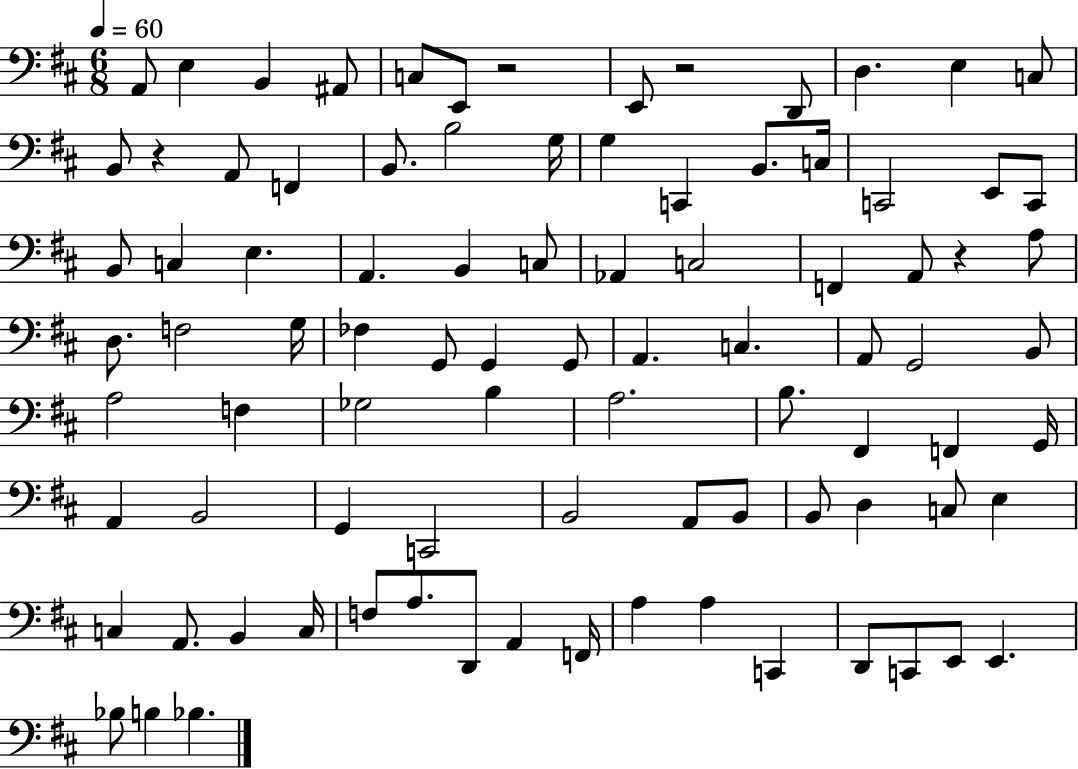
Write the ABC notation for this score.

X:1
T:
M:6/8
L:1/8
Q:1/4=60
K:D clef=bass
A,, E,2 B,,2 ^A,, | =C, E,, z4 | E,, z4 D,, | D,3 E,2 =C, |
B,, z2 A,, =F,,2 | B,,3/2 B,4 G,/2 | G,2 =C,,2 B,,3/2 =C,/2 | =C,,4 E,, =C,, |
B,, =C,2 E,3 | A,,3 B,,2 =C, | _A,,2 =C,4 | =F,,2 A,, z2 A, |
D,3/2 =F,4 G,/2 | _F,2 G,, G,,2 G,, | A,,3 =C,3 | A,, G,,4 B,, |
A,4 =F,2 | _G,4 B,2 | A,6 | B,3/2 F,,2 =F,,2 G,,/2 |
A,,2 B,,4 | G,,2 =C,,4 | B,,4 A,, B,, | B,, D,2 =C, E,2 |
=C,2 A,,3/2 B,,2 =C,/2 | =F, A,3/2 D,, A,,2 =F,,/2 | A,2 A,2 =C,,2 | D,, =C,, E,, E,,3 |
_B, =B,2 _B,3 |]